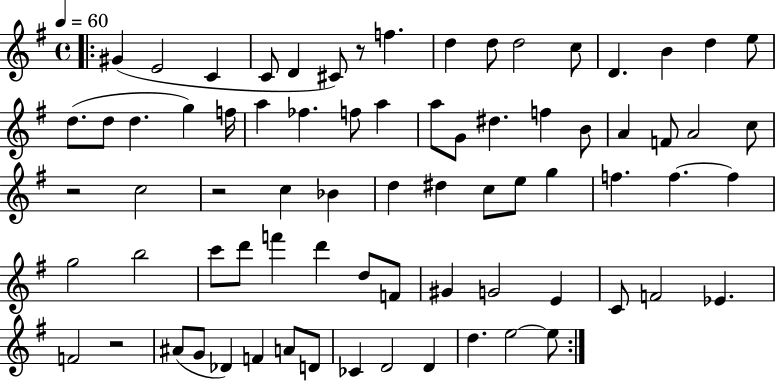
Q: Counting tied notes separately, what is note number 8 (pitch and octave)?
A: D5